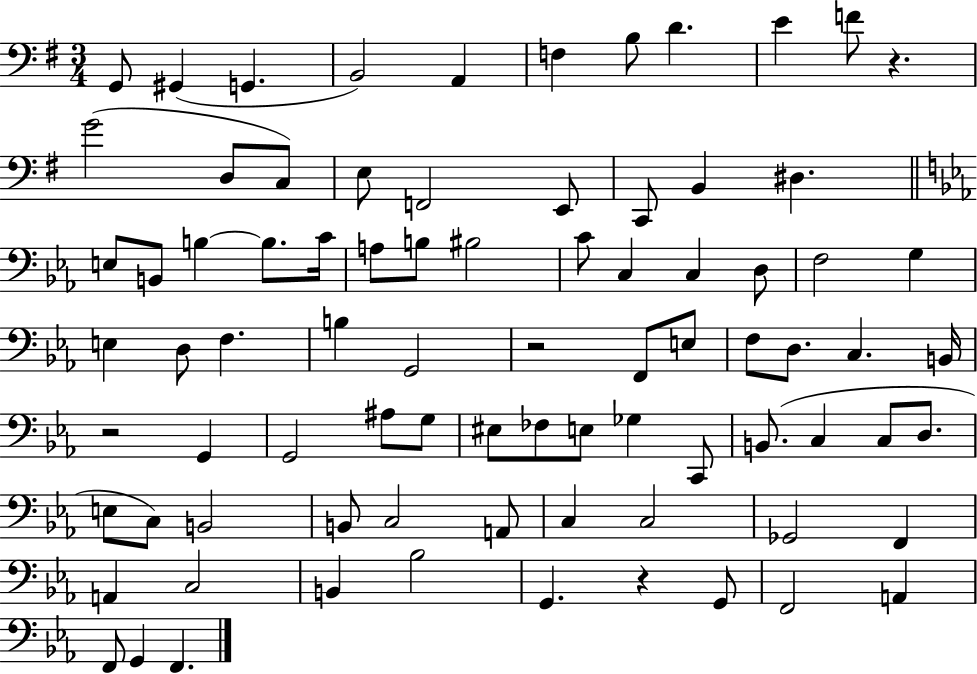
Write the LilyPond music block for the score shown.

{
  \clef bass
  \numericTimeSignature
  \time 3/4
  \key g \major
  g,8 gis,4( g,4. | b,2) a,4 | f4 b8 d'4. | e'4 f'8 r4. | \break g'2( d8 c8) | e8 f,2 e,8 | c,8 b,4 dis4. | \bar "||" \break \key c \minor e8 b,8 b4~ b8. c'16 | a8 b8 bis2 | c'8 c4 c4 d8 | f2 g4 | \break e4 d8 f4. | b4 g,2 | r2 f,8 e8 | f8 d8. c4. b,16 | \break r2 g,4 | g,2 ais8 g8 | eis8 fes8 e8 ges4 c,8 | b,8.( c4 c8 d8. | \break e8 c8) b,2 | b,8 c2 a,8 | c4 c2 | ges,2 f,4 | \break a,4 c2 | b,4 bes2 | g,4. r4 g,8 | f,2 a,4 | \break f,8 g,4 f,4. | \bar "|."
}